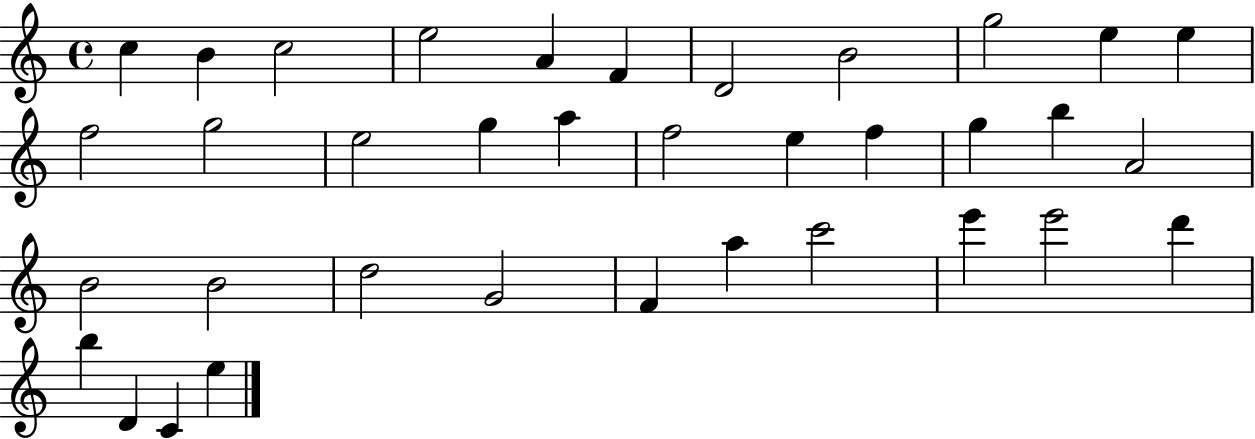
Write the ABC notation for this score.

X:1
T:
M:C
L:1/8
K:C
c2 B2 c4 | e4 A2 F2 | D4 B4 | g4 e2 e2 |
f4 g4 | e4 g2 a2 | f4 e2 f2 | g2 b2 A4 |
B4 B4 | d4 G4 | F2 a2 c'4 | e'2 e'4 d'2 |
b2 D2 C2 e2 |]